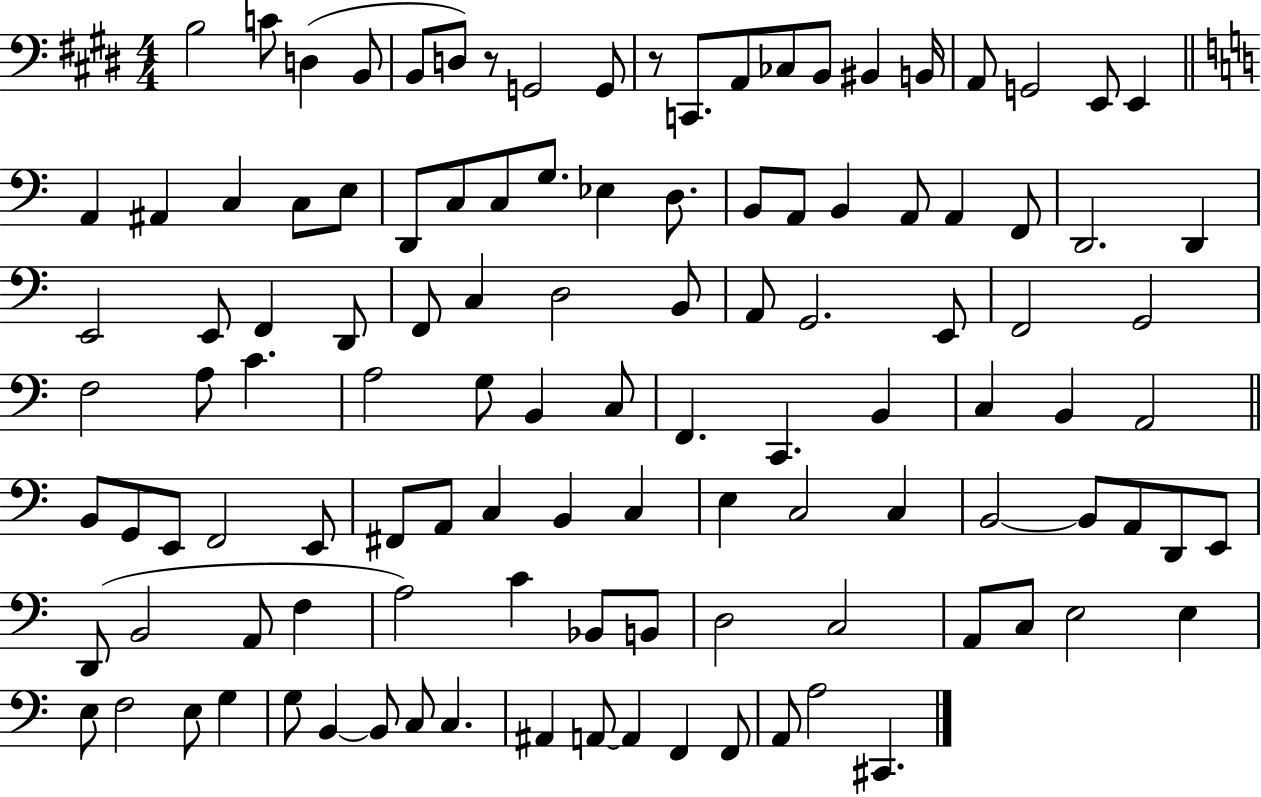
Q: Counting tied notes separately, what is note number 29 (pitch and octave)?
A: D3